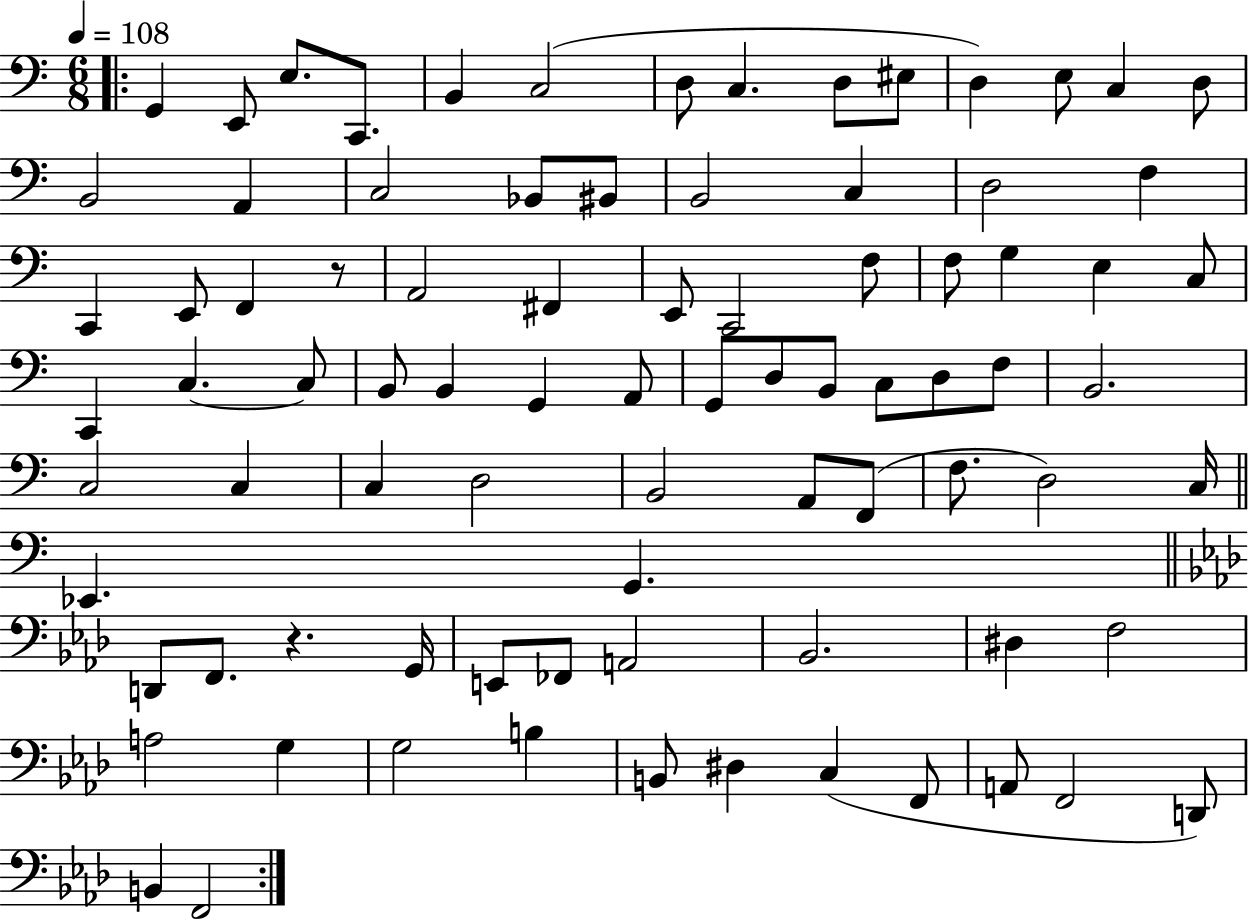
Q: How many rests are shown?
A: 2